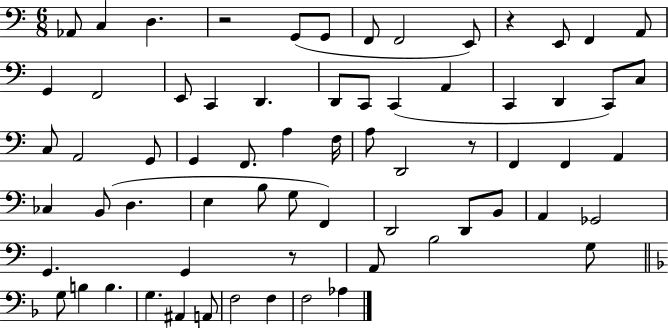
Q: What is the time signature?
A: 6/8